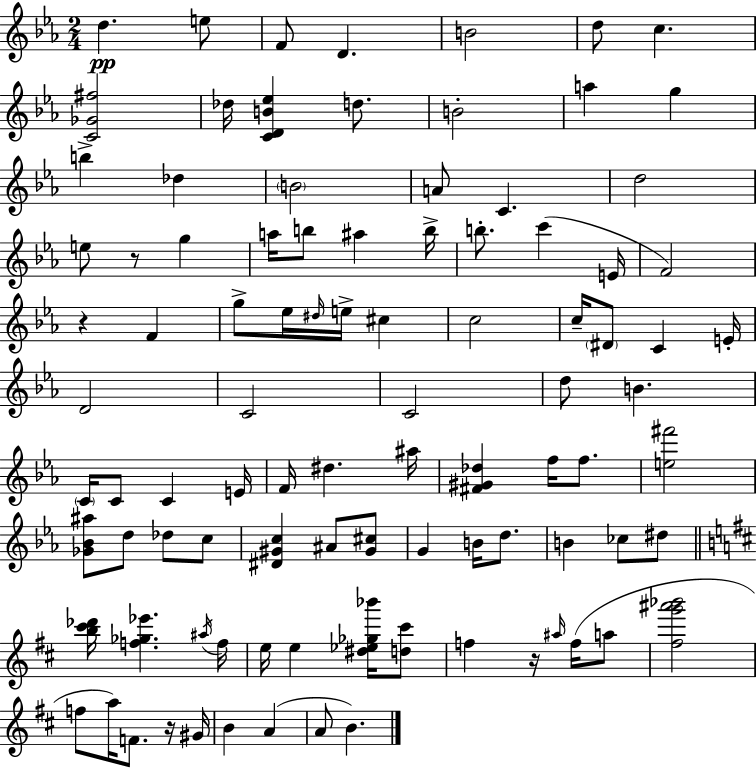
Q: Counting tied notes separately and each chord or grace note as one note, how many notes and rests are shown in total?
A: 95